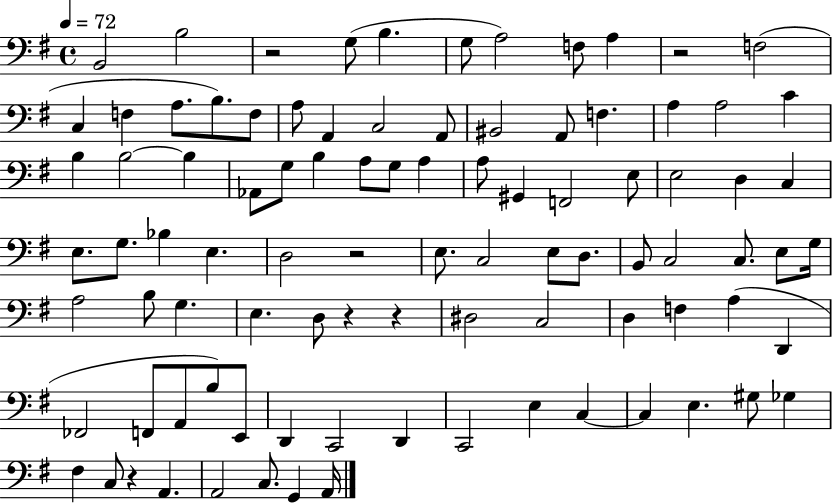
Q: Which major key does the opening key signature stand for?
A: G major